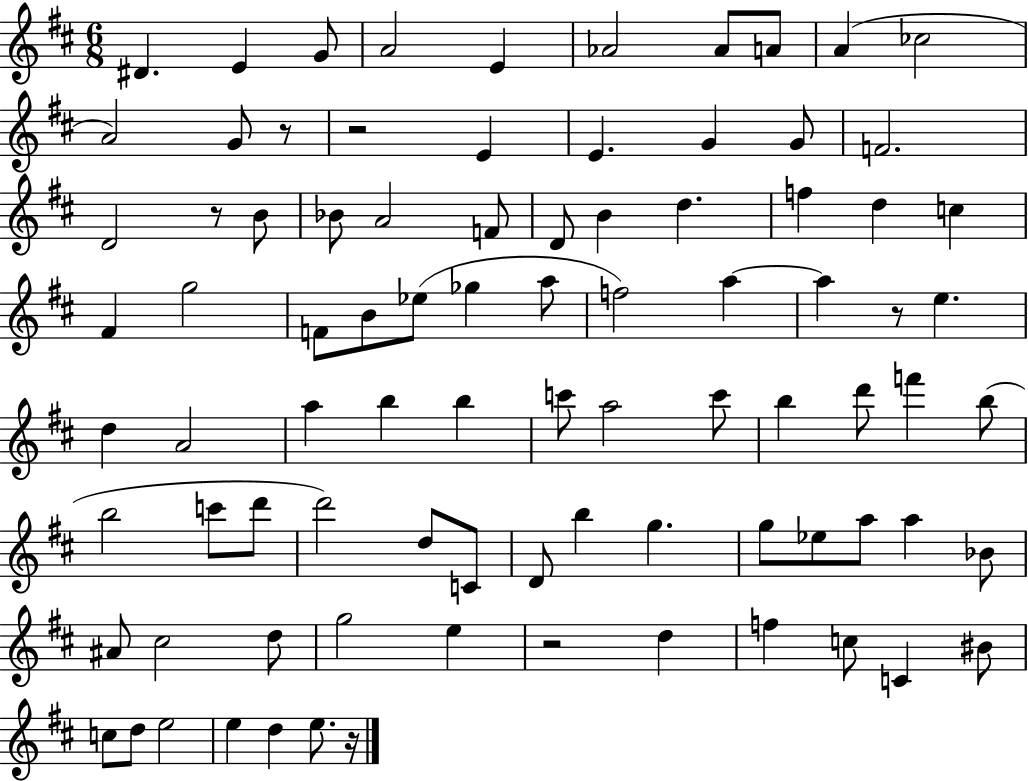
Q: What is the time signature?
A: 6/8